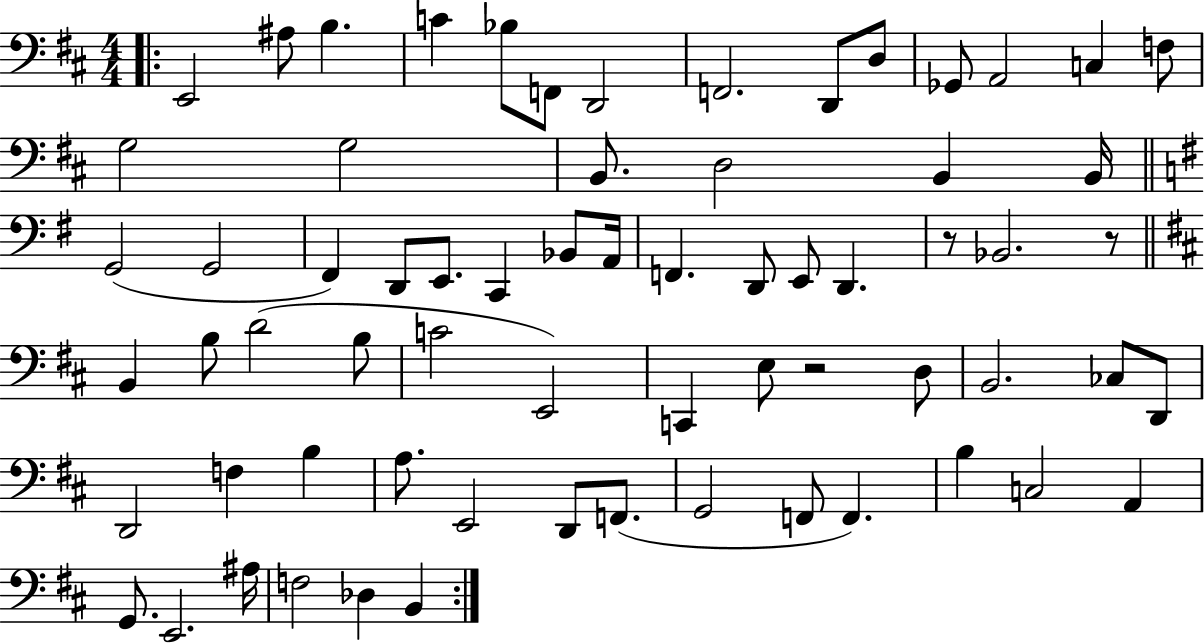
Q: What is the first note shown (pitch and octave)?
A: E2